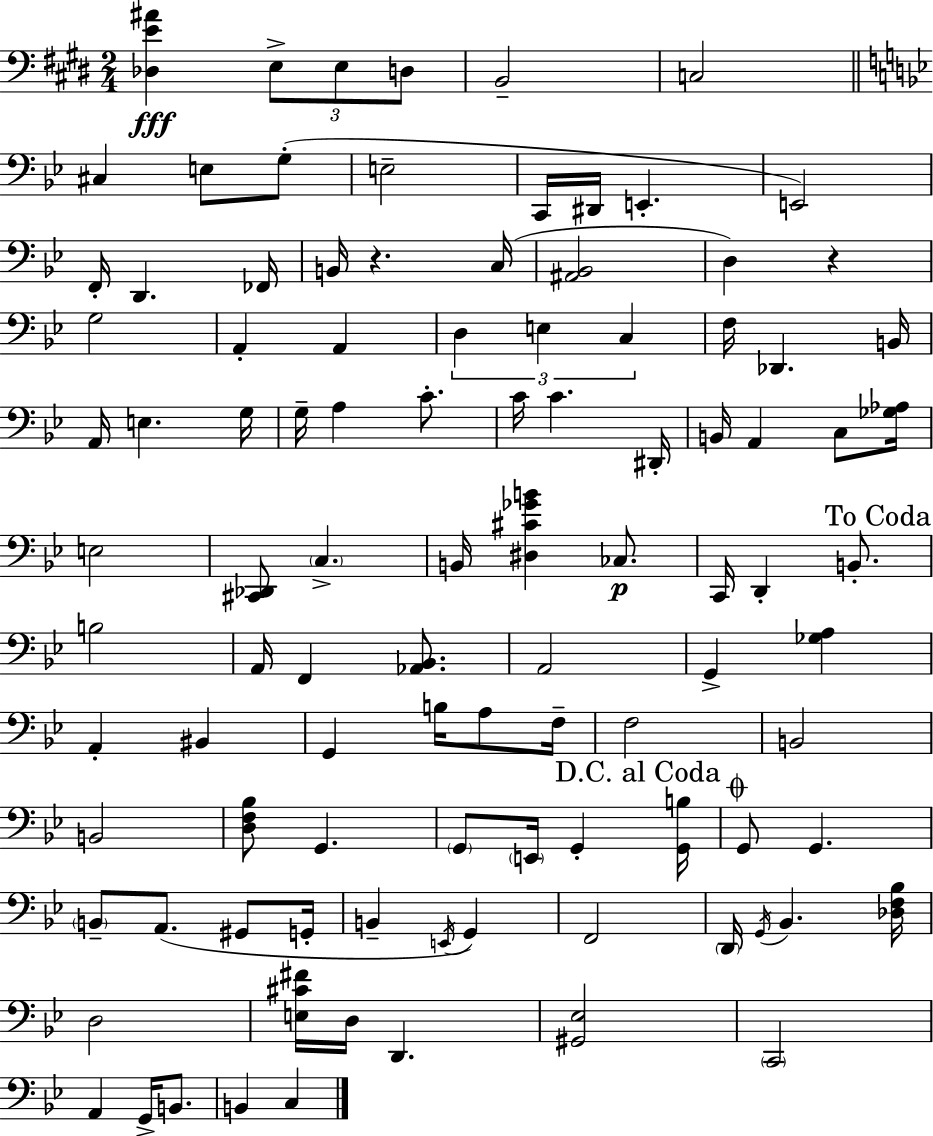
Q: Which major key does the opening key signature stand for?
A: E major